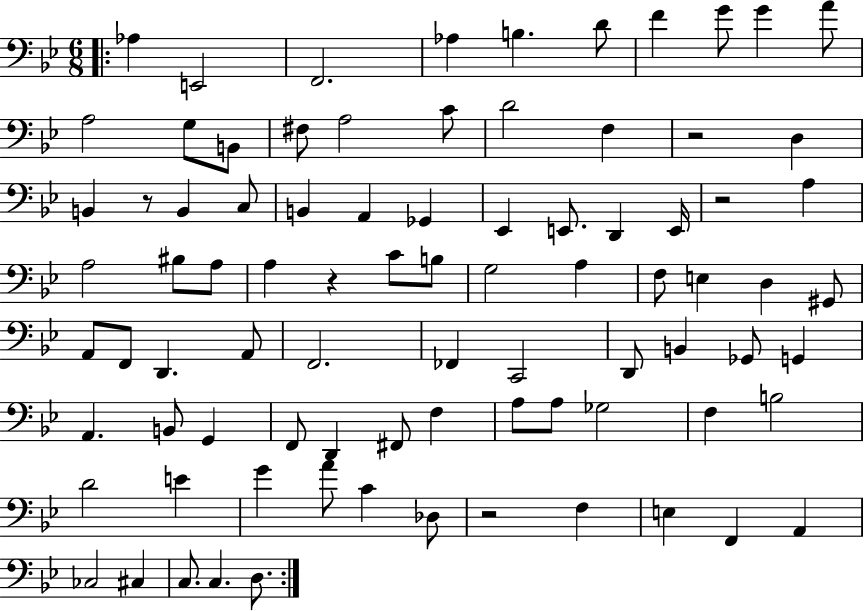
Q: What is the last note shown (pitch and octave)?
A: D3